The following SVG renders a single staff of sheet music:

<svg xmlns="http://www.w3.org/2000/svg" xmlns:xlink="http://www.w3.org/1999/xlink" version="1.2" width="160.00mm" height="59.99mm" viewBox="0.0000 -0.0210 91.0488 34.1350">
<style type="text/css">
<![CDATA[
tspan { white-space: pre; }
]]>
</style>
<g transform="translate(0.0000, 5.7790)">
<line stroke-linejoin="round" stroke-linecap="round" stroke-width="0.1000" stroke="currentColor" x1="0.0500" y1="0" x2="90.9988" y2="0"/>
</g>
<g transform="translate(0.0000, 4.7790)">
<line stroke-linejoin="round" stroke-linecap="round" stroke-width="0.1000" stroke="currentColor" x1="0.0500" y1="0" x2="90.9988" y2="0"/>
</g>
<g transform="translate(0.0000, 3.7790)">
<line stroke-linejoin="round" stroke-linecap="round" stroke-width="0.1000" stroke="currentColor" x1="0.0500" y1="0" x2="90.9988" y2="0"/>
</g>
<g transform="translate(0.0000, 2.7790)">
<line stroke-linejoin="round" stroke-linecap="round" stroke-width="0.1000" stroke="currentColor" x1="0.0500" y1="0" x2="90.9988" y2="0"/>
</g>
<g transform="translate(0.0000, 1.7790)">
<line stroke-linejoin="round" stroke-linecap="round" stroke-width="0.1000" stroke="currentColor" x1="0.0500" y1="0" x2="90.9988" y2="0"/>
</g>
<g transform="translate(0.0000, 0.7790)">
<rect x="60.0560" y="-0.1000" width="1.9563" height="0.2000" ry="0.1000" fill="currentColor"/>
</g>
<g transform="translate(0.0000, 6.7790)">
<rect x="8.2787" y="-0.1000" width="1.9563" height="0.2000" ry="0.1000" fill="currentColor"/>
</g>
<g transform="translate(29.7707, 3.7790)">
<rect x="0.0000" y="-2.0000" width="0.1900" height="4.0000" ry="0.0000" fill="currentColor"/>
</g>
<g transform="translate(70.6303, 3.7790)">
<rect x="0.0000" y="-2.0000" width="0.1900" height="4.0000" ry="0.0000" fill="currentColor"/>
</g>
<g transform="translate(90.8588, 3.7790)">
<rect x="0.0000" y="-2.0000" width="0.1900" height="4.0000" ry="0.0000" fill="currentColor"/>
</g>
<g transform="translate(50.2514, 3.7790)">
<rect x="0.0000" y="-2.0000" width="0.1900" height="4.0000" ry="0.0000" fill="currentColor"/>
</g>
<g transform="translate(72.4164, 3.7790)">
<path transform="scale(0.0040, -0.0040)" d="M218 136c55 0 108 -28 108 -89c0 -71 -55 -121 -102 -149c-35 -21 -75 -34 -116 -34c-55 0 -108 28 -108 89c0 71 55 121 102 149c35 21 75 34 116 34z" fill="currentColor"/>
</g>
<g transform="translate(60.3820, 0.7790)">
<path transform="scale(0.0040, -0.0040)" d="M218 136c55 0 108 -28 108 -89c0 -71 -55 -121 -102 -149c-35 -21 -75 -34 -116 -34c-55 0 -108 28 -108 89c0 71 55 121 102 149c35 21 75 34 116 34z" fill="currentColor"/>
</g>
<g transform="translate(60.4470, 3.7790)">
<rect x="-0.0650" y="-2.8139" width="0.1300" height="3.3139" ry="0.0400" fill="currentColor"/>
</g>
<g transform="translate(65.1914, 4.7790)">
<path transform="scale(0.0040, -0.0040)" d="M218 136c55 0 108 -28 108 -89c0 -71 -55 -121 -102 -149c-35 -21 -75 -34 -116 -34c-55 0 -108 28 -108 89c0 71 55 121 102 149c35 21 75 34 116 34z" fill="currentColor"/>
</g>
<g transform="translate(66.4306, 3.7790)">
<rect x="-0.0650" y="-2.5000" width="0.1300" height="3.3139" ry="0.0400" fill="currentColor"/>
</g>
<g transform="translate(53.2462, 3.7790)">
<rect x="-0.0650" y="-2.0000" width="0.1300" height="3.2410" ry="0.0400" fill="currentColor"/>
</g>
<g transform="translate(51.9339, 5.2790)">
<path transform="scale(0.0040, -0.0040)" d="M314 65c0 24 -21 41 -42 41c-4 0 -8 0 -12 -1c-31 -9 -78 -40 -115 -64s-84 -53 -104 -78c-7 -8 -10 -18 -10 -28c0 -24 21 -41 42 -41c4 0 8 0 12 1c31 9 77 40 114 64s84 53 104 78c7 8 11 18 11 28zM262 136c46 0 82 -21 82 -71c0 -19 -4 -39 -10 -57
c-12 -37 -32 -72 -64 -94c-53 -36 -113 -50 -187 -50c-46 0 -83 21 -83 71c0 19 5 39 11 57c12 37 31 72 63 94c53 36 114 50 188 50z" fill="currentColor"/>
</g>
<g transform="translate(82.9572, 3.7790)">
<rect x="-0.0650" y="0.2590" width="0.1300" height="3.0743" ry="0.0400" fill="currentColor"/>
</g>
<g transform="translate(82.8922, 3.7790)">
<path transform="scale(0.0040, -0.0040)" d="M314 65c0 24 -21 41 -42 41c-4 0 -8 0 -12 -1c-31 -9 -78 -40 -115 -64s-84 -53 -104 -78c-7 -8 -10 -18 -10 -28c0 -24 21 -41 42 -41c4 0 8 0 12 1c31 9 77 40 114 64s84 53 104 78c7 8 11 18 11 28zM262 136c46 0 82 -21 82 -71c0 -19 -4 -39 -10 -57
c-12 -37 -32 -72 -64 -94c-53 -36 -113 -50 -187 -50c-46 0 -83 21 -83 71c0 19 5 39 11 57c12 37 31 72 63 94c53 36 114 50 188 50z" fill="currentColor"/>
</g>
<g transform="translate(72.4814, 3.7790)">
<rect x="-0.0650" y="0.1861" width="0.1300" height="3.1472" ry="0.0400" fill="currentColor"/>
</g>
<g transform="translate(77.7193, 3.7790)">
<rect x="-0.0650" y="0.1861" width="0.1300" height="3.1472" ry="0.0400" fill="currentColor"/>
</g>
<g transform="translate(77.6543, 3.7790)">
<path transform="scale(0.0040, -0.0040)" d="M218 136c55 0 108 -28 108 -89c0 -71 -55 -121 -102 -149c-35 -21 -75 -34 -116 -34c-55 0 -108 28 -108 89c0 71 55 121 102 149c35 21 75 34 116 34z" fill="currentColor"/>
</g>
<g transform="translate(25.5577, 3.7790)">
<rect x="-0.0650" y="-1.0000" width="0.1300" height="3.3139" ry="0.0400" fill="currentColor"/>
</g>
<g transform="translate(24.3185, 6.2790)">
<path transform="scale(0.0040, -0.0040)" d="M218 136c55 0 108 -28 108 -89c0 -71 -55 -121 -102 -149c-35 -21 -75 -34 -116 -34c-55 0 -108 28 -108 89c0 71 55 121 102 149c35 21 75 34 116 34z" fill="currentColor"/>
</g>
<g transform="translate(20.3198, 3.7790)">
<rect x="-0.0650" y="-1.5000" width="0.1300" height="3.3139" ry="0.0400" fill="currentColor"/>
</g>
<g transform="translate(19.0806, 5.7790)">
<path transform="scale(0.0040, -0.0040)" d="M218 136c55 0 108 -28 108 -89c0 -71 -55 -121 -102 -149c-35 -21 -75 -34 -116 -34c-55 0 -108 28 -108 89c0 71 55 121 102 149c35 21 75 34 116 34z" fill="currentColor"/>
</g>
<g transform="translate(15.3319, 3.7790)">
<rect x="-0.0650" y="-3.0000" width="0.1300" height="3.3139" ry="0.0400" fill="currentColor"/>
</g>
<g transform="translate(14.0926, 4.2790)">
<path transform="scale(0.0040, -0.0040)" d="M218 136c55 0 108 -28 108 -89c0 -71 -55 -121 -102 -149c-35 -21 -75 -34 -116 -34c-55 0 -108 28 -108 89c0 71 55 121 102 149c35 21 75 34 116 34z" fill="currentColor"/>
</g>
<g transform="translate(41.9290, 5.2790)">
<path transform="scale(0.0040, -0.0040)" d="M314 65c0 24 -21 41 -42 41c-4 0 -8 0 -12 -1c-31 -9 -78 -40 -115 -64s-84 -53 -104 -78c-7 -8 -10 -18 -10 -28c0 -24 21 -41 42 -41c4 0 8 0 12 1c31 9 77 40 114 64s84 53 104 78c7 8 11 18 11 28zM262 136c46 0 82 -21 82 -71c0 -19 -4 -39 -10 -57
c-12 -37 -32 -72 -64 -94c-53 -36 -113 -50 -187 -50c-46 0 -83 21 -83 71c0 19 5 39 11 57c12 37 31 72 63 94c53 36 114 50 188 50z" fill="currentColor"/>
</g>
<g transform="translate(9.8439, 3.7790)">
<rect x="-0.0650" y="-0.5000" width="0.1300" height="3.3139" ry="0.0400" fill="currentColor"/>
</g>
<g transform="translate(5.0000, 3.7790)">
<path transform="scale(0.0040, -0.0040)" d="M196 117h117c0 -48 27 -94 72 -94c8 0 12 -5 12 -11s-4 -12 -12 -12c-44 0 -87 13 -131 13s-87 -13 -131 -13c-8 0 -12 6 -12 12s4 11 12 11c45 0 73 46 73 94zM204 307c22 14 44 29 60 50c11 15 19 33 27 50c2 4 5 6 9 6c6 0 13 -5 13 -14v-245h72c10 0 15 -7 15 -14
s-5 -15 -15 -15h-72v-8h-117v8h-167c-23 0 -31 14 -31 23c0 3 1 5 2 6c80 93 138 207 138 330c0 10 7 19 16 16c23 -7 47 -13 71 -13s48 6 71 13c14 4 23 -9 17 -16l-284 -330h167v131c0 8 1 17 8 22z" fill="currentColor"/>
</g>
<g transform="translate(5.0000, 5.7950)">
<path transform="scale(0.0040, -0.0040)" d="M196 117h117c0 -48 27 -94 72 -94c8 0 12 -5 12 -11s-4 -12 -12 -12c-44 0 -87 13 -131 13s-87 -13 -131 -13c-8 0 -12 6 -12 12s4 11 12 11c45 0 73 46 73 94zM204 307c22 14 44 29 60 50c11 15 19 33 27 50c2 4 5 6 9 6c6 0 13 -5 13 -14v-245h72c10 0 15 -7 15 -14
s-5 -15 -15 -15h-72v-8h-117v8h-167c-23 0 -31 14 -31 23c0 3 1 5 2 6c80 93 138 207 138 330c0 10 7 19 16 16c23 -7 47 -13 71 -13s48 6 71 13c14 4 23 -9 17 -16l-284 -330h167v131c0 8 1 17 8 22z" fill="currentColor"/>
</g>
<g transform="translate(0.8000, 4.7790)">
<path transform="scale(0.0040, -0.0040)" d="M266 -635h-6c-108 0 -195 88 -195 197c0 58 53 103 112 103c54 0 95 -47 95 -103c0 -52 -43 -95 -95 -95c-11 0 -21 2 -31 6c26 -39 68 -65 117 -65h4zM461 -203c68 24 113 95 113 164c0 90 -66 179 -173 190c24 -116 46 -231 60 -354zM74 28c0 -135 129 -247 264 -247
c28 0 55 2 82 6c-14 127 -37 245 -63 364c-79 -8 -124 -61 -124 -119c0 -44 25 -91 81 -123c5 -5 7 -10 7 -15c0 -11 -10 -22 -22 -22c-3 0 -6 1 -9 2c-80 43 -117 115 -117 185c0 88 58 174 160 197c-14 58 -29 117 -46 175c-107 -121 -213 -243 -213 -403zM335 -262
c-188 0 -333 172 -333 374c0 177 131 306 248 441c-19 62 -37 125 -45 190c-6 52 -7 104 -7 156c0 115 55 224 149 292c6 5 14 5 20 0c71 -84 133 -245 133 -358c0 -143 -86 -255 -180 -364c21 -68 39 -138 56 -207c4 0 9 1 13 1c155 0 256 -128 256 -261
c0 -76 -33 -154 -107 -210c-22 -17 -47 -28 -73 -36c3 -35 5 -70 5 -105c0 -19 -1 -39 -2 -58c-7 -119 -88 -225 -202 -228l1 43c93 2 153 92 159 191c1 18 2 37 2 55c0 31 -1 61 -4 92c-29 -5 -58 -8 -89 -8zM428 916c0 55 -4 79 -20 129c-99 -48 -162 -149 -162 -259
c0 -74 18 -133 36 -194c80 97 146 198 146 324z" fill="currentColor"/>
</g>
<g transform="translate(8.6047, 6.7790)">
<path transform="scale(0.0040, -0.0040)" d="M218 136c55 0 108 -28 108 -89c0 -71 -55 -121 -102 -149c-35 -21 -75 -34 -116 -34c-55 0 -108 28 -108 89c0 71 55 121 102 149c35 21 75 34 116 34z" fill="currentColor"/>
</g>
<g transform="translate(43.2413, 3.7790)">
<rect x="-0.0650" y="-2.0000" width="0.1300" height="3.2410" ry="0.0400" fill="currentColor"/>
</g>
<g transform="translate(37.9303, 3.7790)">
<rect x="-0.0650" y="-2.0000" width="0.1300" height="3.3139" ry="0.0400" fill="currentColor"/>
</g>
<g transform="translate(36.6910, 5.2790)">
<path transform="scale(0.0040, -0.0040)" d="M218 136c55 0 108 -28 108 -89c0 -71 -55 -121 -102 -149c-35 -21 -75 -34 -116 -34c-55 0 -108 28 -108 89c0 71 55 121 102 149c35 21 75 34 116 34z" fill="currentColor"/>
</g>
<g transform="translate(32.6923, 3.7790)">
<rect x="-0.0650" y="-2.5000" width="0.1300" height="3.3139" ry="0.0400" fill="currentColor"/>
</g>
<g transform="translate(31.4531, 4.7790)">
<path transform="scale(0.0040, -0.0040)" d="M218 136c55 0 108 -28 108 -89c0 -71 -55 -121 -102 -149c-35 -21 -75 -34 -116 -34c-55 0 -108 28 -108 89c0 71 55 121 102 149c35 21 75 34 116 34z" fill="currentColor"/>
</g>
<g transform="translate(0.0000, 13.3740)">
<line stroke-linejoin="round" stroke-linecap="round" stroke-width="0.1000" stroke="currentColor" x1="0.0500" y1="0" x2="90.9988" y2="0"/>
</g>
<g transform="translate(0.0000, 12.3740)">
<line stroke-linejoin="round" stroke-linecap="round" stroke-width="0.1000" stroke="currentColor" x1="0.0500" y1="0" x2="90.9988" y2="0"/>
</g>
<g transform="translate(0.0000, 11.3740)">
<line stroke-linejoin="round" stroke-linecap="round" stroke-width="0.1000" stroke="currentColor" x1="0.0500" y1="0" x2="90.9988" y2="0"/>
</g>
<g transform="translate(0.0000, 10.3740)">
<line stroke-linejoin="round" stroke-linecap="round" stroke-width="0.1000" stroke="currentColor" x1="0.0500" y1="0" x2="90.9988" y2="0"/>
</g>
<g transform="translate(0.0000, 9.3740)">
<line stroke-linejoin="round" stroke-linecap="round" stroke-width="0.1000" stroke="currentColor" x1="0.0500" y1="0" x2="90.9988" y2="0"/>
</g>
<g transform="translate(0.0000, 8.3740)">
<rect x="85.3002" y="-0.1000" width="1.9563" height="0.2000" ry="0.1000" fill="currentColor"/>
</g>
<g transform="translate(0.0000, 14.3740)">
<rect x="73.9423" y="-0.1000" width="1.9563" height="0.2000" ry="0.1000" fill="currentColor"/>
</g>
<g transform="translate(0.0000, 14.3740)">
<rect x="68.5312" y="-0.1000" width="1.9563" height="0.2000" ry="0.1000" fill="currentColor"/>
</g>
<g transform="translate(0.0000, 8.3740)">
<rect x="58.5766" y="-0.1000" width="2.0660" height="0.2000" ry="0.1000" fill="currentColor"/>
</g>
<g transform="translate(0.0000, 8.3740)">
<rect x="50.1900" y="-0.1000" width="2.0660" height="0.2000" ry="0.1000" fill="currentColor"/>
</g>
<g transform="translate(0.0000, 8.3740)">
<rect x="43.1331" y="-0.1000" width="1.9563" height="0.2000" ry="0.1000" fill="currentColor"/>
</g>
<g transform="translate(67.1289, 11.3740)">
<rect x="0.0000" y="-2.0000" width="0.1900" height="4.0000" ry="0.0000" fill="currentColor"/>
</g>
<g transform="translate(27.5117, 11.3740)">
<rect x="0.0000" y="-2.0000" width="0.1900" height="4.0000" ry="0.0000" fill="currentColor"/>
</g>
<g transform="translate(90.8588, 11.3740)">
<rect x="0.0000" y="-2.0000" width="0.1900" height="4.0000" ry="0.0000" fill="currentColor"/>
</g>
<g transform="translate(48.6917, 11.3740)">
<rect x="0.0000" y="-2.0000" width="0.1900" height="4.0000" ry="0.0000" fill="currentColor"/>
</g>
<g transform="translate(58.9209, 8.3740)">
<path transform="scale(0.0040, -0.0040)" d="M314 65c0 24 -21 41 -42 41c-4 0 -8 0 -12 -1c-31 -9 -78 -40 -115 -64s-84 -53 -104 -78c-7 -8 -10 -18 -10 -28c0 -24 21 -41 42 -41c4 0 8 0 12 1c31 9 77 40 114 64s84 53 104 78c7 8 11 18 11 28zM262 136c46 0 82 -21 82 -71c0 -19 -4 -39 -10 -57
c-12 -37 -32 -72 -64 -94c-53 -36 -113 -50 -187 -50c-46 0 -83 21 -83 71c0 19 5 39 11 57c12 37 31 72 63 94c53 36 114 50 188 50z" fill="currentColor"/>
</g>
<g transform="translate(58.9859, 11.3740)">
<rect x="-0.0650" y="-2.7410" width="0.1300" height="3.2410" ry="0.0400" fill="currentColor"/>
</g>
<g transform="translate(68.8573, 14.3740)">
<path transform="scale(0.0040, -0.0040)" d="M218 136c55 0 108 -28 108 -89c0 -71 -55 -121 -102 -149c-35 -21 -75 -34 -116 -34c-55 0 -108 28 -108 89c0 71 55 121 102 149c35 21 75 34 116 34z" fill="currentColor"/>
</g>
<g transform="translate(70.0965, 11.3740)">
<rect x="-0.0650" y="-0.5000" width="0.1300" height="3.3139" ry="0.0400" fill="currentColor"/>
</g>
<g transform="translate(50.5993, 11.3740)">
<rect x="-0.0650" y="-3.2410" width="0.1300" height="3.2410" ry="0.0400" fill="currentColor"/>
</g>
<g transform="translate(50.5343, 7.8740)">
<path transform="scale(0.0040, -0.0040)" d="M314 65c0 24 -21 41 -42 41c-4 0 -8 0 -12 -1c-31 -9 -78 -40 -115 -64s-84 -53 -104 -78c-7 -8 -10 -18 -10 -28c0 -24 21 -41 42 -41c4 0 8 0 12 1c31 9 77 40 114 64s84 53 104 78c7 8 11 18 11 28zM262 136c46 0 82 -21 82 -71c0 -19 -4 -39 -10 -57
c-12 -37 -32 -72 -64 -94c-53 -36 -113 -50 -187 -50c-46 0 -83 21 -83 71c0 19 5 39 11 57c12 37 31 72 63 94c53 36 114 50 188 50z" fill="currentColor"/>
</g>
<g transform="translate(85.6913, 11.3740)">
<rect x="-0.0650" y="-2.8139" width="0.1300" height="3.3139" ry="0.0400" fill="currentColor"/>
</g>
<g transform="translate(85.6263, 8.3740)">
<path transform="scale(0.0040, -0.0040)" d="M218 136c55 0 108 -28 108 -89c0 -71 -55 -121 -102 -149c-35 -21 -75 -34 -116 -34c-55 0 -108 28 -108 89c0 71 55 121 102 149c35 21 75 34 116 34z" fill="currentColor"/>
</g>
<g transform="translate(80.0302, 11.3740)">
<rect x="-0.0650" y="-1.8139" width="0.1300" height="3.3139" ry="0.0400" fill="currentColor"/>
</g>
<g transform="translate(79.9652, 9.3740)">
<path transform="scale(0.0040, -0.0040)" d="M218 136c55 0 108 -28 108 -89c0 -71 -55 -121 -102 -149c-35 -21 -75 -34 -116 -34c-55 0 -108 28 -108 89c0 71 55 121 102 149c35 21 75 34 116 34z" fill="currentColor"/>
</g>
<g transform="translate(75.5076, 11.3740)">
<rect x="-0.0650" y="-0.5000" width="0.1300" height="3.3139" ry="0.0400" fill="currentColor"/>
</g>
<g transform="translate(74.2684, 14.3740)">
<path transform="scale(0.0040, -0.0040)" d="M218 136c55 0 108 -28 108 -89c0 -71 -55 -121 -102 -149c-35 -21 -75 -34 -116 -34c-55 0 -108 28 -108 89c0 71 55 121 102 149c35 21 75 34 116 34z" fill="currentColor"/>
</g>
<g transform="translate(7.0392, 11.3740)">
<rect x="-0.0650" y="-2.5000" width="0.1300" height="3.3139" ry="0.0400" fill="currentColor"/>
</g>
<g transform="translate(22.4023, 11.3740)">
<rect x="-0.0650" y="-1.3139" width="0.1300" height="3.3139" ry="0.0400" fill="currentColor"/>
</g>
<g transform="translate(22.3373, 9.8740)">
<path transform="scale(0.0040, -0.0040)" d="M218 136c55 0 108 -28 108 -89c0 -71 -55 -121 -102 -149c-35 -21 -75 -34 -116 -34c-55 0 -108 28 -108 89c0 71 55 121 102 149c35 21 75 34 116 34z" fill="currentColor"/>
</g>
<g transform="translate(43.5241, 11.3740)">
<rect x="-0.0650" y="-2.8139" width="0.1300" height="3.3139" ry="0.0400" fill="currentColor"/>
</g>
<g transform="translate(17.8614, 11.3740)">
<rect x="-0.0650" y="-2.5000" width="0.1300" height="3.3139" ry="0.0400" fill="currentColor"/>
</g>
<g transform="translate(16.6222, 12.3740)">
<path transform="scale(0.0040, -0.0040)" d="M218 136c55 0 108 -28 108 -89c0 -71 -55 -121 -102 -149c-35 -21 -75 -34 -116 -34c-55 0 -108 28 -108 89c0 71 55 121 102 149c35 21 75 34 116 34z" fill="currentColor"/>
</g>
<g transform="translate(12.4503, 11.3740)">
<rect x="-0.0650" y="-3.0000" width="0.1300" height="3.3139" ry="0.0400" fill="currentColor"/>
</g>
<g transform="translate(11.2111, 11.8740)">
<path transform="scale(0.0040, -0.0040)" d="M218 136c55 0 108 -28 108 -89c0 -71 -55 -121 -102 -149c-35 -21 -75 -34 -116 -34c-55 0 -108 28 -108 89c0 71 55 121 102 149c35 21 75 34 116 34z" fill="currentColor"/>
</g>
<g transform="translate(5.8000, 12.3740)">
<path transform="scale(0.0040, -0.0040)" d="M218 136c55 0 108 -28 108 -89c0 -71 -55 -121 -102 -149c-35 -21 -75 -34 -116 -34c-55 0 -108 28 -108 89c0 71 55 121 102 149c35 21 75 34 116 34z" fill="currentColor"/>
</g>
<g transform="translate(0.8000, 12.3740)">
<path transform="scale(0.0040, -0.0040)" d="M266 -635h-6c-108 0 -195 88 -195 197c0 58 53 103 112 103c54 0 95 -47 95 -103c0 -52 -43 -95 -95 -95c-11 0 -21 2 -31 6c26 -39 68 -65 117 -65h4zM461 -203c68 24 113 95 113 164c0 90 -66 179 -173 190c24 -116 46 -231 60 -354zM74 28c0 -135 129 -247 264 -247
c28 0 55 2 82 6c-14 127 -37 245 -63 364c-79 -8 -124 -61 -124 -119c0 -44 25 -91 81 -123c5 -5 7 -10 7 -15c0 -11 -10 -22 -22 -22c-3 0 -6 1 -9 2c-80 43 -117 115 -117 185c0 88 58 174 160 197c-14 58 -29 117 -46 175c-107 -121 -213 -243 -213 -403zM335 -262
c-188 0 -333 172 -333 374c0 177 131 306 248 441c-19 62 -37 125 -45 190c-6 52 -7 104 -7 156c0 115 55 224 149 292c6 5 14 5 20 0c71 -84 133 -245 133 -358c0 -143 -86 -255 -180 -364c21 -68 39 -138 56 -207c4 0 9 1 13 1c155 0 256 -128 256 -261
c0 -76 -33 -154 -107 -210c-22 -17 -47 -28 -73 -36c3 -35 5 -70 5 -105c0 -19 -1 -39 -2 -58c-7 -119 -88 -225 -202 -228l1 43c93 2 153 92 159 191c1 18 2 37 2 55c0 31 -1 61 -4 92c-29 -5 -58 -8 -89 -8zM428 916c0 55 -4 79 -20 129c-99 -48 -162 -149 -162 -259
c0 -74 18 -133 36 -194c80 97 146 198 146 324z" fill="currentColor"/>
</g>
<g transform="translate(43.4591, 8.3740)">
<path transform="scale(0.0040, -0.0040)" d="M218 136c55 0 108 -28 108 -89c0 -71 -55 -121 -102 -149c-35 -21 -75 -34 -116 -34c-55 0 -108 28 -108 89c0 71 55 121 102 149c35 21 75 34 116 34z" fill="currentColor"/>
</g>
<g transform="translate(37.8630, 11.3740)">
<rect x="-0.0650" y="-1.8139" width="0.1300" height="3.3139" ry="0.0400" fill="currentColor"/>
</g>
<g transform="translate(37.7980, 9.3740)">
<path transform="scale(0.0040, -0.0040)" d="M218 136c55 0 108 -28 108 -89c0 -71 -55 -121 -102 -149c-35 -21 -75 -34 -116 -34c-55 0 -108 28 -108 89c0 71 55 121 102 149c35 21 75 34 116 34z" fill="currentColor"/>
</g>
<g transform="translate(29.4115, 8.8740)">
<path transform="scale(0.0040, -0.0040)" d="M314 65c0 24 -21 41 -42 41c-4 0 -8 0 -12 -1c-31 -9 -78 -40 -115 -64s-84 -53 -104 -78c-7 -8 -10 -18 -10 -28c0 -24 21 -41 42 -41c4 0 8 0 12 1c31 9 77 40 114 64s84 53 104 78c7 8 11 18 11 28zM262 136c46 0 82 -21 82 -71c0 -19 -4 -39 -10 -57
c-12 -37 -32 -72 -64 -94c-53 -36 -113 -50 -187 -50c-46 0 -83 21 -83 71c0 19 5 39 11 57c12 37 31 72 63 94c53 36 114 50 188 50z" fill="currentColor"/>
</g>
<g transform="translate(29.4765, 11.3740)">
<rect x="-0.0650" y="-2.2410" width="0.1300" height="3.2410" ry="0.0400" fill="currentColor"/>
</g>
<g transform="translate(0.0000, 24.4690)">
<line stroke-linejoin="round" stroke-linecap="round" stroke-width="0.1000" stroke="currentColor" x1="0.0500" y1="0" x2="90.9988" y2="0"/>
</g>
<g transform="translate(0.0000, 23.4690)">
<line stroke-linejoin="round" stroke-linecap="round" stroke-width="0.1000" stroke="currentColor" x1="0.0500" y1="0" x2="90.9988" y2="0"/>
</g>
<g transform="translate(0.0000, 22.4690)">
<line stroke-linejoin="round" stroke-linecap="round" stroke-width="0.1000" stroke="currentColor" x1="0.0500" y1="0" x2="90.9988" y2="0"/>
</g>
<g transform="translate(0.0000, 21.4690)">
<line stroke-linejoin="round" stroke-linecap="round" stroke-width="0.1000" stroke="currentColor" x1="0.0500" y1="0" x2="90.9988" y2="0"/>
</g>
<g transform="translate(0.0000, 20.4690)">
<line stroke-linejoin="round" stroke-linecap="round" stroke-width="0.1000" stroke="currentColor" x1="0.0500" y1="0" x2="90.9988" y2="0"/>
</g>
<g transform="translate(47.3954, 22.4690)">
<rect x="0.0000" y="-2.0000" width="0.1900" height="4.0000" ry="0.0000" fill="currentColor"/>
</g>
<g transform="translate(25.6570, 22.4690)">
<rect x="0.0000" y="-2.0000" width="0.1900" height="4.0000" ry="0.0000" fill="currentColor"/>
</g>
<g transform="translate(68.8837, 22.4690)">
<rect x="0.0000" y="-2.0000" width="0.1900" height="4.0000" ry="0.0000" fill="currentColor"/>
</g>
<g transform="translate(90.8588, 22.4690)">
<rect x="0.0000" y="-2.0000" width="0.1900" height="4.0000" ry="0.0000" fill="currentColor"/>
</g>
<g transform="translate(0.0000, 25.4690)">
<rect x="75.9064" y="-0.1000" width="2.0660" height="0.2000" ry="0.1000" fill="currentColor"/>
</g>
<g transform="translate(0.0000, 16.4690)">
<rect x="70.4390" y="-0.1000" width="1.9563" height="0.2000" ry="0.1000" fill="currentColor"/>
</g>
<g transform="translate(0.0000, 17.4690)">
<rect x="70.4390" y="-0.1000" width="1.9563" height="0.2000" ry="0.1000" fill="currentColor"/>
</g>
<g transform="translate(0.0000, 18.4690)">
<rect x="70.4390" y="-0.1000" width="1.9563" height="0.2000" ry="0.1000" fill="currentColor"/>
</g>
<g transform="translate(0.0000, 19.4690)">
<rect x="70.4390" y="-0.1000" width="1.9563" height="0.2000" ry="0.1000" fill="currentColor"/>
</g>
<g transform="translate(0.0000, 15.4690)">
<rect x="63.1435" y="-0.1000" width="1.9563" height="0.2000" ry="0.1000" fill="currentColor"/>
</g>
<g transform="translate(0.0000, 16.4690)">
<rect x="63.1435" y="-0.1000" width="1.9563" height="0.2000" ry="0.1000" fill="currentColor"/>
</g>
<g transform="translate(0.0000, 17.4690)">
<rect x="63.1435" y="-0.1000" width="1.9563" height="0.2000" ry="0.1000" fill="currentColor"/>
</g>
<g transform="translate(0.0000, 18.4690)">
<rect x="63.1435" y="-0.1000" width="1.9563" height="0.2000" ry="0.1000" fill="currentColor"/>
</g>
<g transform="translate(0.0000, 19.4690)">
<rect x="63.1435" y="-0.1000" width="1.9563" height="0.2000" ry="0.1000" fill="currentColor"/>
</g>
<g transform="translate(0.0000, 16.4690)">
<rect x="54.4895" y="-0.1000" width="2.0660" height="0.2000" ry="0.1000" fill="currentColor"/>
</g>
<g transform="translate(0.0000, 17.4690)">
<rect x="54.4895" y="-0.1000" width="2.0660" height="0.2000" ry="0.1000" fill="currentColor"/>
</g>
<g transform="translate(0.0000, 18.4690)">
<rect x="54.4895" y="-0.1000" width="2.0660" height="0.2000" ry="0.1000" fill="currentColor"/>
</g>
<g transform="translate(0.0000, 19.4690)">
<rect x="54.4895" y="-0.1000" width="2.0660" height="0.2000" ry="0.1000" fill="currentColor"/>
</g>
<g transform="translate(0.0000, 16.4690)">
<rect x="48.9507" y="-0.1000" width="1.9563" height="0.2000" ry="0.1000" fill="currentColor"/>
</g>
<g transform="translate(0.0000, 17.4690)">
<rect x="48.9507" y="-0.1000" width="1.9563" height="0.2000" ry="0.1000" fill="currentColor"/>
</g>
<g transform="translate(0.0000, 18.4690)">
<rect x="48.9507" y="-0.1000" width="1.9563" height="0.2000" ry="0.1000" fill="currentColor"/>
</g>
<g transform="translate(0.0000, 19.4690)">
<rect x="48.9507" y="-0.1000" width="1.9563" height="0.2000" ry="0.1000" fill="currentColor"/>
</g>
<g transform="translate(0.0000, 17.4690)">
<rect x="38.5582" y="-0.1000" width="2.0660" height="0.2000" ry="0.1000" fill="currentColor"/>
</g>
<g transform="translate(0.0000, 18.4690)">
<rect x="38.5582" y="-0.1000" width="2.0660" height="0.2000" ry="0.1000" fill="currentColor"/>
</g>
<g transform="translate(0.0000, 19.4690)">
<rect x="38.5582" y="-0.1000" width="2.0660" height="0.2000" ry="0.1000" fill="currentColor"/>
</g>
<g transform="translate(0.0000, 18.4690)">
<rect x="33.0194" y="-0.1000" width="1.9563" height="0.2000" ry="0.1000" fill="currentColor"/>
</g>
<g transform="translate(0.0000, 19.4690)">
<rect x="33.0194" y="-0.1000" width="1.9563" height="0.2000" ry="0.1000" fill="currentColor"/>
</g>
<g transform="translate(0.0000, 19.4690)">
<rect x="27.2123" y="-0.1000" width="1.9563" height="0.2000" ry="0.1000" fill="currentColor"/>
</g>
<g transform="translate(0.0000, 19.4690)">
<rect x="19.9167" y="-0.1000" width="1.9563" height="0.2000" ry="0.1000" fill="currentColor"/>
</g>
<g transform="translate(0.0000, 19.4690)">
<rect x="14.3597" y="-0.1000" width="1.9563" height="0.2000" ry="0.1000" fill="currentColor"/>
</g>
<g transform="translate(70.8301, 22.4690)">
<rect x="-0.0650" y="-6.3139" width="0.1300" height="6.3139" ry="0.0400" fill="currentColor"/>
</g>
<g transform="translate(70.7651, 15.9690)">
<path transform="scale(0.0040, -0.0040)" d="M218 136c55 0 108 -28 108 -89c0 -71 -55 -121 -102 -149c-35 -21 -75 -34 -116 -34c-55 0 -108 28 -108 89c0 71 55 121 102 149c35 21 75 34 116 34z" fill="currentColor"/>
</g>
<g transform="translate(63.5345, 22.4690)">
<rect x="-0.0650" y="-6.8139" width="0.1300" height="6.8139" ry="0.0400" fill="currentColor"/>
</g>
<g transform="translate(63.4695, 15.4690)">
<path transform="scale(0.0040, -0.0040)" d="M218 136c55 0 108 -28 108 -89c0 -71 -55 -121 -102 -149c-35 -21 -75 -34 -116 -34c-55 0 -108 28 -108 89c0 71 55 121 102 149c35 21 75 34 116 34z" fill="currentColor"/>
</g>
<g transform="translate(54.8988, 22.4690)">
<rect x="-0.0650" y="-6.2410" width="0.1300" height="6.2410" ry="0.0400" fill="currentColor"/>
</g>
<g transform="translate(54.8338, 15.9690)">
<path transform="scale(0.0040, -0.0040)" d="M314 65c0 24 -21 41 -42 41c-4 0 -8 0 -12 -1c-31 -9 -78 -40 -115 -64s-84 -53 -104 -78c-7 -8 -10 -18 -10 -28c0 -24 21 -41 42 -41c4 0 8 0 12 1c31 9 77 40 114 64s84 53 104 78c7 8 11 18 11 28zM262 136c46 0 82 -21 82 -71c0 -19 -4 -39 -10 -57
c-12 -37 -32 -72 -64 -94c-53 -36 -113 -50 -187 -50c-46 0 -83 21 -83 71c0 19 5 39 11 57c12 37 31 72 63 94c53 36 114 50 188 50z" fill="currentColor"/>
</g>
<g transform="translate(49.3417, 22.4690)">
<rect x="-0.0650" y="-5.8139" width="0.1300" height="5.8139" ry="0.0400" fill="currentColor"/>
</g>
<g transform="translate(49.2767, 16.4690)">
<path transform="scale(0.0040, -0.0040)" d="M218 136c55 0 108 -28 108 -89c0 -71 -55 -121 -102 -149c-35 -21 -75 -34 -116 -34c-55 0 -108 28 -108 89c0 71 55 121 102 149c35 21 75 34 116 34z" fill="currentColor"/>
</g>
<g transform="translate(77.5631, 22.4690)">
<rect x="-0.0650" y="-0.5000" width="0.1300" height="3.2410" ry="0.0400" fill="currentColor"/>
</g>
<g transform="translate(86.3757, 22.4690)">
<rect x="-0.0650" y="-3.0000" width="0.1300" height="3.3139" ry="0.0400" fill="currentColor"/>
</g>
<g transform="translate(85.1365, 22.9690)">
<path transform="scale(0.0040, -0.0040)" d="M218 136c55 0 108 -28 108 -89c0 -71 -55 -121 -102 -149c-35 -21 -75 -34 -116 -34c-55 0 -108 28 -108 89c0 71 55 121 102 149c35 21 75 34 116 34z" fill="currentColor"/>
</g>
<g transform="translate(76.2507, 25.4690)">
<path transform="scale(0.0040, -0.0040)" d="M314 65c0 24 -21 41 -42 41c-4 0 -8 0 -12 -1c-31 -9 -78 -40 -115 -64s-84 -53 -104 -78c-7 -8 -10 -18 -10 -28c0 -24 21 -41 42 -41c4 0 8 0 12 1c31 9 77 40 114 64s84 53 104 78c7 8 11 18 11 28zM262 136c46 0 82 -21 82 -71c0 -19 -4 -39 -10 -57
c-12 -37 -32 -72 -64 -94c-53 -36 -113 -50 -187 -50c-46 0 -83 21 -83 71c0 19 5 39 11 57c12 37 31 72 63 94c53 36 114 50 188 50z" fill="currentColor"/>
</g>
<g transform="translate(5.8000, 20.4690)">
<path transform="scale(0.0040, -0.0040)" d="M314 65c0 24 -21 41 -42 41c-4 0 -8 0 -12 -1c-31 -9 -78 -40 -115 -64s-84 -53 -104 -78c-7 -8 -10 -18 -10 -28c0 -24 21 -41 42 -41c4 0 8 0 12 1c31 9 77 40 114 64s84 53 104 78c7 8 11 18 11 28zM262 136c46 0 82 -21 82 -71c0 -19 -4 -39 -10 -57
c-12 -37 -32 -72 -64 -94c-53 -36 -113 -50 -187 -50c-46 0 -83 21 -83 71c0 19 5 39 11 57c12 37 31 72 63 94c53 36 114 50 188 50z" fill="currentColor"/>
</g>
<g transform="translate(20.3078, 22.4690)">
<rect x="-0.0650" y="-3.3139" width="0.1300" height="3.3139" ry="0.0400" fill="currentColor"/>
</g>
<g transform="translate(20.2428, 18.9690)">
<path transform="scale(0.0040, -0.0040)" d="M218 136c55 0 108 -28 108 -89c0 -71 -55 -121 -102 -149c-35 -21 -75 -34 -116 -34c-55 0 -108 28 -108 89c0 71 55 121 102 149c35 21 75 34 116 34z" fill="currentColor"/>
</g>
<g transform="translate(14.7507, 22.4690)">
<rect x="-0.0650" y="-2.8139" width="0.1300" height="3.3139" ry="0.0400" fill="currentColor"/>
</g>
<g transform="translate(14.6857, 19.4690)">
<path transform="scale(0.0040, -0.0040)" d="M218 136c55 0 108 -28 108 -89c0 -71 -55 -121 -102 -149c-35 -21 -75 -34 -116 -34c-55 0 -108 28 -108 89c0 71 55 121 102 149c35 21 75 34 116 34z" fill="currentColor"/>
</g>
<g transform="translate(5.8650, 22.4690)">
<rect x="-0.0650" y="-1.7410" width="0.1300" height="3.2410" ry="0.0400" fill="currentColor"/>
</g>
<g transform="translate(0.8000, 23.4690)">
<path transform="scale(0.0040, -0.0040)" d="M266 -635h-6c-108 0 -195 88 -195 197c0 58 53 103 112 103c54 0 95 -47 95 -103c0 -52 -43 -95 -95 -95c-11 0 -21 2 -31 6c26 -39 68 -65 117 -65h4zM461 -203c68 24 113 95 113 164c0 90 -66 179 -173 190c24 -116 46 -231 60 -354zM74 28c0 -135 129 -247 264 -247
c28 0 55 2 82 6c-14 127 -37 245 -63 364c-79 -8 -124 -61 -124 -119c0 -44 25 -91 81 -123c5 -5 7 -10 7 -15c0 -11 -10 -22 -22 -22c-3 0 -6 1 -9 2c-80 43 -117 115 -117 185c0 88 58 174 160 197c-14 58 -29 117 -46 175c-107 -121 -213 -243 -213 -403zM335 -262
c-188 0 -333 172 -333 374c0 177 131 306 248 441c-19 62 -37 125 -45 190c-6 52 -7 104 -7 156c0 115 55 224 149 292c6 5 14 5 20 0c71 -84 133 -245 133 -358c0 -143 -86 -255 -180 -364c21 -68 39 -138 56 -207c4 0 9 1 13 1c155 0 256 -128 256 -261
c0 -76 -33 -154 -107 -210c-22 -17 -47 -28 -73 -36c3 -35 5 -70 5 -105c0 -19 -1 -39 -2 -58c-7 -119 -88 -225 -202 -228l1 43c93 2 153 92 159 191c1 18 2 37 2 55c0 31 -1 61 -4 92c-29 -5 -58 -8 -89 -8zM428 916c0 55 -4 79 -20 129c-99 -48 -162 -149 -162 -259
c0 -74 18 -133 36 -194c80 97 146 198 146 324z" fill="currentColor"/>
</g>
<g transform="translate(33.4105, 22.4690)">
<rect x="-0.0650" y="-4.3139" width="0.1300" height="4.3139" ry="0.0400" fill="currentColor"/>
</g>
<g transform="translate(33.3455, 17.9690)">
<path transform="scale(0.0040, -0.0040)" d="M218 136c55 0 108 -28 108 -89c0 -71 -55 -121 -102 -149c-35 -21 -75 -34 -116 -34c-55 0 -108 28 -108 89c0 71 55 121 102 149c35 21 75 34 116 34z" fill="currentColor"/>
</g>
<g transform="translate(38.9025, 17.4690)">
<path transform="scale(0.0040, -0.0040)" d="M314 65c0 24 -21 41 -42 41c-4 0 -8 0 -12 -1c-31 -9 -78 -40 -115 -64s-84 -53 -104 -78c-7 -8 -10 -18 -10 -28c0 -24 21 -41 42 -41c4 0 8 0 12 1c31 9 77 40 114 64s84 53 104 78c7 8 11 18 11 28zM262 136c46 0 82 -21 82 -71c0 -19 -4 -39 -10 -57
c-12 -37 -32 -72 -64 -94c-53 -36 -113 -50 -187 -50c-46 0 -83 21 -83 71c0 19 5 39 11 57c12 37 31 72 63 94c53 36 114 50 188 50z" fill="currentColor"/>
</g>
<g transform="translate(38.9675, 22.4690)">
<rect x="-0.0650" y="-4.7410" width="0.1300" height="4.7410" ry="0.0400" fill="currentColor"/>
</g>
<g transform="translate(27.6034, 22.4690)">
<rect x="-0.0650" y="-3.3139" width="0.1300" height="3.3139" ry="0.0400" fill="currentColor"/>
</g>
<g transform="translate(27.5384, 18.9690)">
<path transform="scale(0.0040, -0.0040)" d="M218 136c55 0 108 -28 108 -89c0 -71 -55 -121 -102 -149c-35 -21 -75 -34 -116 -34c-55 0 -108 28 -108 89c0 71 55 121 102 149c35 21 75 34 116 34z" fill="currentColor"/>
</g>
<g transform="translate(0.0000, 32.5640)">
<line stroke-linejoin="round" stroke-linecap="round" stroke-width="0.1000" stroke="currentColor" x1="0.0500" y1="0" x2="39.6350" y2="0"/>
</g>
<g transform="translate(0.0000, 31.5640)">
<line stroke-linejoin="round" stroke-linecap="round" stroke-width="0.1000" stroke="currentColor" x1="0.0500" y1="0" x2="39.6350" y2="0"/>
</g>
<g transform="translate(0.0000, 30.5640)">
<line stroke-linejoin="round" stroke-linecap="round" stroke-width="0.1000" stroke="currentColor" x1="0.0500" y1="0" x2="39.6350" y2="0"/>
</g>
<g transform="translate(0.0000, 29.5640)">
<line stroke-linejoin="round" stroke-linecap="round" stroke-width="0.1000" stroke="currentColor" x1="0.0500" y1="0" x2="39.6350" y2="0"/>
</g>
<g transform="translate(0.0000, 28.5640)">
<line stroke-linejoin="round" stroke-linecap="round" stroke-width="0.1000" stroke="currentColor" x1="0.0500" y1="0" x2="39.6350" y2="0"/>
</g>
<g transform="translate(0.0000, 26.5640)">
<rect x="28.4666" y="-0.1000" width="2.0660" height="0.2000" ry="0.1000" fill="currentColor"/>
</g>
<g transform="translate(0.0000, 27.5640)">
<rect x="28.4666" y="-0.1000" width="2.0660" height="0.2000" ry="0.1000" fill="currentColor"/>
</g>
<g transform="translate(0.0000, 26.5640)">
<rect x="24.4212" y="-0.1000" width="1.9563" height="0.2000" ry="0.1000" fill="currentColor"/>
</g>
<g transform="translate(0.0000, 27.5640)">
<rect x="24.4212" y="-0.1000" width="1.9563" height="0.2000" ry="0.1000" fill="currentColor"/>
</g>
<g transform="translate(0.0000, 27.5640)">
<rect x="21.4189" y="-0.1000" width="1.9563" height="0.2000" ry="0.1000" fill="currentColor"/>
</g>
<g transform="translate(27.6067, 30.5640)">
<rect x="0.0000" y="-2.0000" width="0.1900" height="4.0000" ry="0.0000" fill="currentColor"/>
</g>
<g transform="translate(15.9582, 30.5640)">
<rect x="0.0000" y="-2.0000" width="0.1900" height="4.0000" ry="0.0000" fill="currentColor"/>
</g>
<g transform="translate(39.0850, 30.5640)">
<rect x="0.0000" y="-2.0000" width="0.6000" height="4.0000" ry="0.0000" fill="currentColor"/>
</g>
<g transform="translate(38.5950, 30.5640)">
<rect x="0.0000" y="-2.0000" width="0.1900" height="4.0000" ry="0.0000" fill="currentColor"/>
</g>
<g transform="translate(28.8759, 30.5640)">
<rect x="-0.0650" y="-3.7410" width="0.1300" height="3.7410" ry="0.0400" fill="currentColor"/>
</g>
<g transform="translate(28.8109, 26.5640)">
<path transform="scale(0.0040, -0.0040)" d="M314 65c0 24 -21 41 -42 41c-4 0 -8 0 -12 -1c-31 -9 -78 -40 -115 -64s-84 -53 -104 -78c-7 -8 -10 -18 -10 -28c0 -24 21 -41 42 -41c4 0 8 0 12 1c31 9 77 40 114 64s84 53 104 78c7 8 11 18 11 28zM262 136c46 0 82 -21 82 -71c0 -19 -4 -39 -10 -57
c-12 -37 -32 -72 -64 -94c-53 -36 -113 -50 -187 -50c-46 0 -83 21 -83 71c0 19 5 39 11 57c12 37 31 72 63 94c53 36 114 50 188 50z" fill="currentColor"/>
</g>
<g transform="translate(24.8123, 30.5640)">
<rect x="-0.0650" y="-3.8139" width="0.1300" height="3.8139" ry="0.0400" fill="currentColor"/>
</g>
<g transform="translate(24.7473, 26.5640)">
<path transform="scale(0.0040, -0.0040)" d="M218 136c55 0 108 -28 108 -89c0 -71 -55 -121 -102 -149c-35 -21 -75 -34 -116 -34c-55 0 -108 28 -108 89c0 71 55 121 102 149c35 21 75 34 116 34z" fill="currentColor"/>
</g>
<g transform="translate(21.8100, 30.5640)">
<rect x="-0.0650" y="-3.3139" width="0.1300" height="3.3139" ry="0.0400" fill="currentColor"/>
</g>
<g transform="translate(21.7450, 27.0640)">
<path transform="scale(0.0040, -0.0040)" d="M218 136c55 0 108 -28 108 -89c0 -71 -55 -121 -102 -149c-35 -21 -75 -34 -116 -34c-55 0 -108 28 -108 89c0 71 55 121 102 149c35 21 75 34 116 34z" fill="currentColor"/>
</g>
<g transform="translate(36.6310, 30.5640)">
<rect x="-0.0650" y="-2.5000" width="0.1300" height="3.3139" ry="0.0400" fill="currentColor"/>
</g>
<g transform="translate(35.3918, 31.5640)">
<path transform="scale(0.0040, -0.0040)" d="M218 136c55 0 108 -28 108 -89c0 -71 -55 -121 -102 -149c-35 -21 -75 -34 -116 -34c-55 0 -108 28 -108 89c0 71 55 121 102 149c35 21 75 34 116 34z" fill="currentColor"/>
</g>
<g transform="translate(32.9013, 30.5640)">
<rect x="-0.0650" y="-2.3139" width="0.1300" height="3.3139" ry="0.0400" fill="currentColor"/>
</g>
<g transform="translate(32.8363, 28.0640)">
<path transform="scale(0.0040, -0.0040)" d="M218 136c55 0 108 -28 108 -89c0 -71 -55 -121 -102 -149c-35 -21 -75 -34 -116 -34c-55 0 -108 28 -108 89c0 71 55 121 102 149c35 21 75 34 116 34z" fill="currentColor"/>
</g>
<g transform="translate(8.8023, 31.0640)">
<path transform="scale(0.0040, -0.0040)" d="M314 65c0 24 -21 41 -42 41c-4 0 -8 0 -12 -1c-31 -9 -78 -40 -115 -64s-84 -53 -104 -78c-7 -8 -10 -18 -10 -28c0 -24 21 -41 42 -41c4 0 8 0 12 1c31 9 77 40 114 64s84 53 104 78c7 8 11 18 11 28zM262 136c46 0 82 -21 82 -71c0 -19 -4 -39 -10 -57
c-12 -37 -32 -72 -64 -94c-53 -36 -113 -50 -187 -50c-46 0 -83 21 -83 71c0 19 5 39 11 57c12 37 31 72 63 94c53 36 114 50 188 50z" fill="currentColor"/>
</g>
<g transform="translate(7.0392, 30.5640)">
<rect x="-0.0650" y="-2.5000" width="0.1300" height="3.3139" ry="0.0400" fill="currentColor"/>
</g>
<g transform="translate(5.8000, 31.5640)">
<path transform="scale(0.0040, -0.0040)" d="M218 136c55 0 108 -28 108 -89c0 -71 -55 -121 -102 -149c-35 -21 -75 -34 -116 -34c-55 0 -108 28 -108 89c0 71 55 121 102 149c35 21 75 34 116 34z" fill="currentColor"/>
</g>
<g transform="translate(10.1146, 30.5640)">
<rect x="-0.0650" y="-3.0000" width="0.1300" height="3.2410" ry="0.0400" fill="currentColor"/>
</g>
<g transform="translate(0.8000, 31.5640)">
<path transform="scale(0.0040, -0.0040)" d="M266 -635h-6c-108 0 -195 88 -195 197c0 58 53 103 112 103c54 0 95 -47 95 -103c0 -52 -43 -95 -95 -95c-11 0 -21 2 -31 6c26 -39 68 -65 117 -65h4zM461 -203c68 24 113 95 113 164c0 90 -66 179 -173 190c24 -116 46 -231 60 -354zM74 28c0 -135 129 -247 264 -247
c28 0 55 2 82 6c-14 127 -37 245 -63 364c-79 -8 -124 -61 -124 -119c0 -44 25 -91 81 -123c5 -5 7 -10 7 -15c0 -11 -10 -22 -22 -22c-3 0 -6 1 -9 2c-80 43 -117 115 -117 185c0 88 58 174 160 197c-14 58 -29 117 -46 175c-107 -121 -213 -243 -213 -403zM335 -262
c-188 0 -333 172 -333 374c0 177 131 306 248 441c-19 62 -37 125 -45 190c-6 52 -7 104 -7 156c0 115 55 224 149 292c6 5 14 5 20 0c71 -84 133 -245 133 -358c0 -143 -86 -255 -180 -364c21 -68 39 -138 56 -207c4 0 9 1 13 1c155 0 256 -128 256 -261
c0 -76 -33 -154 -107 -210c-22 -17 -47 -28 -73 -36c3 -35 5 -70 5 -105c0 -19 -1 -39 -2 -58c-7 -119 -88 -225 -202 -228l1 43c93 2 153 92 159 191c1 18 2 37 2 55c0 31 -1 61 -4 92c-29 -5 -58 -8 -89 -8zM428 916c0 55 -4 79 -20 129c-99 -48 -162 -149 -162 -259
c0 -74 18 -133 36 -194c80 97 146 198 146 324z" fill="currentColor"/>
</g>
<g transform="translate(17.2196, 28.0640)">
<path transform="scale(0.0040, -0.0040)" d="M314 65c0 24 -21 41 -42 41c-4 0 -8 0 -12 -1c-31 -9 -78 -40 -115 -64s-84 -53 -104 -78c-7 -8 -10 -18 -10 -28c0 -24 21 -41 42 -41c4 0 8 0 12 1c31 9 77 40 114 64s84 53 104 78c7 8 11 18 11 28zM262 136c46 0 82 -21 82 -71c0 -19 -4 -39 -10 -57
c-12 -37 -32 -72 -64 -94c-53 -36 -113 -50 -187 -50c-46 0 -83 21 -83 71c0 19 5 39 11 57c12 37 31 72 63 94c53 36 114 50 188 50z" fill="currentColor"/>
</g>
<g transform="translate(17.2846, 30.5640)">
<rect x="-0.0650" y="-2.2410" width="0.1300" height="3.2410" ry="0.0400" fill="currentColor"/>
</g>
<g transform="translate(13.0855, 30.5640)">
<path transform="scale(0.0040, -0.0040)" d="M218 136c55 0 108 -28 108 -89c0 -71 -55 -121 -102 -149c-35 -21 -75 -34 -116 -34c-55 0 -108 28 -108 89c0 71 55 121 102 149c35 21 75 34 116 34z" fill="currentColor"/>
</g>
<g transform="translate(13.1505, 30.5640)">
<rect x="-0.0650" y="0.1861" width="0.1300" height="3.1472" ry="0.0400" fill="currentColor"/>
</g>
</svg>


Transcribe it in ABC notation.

X:1
T:
M:4/4
L:1/8
K:C
C2 A2 E2 D2 | G2 F2 F4 | F4 a2 G2 | B2 B2 B4 |
G2 A2 G2 e2 | g4 f2 a2 | b4 a4 | C2 C2 f2 a2 |
f4 a2 b2 | b2 d'2 e'4 | g'2 a'4 b'2 | a'2 C4 A2 |
G2 A4 B2 | g4 b2 c'2 | c'4 g2 G2 |]